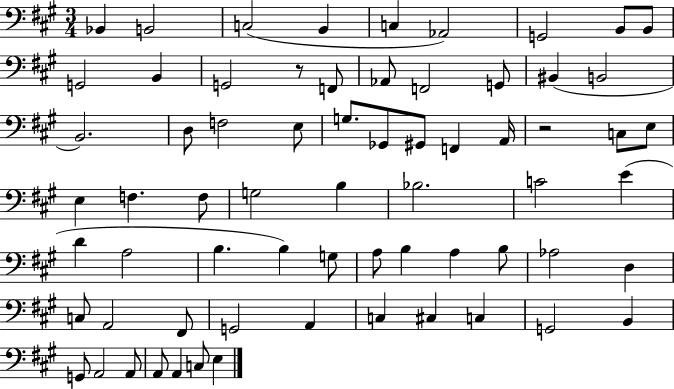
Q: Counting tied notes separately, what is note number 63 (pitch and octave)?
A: A2